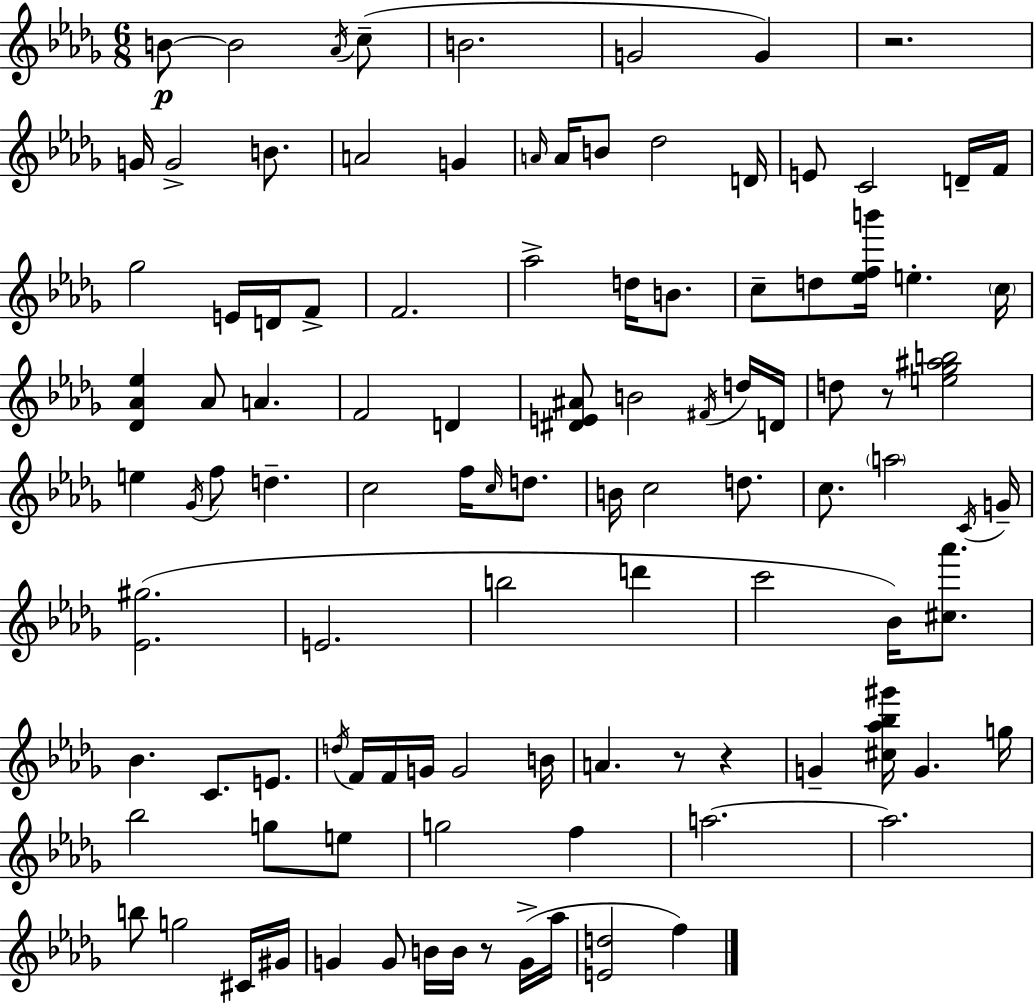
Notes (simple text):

B4/e B4/h {Ab4/s} C5/e B4/h. G4/h G4/q R/h. G4/s G4/h B4/e. A4/h G4/q {A4/s} A4/s B4/e Db5/h D4/s E4/e C4/h D4/s F4/s Gb5/h E4/s D4/s F4/e F4/h. Ab5/h D5/s B4/e. C5/e D5/e [Eb5,F5,B6]/s E5/q. C5/s [Db4,Ab4,Eb5]/q Ab4/e A4/q. F4/h D4/q [D#4,E4,A#4]/e B4/h {F#4/s} D5/s D4/s D5/e R/e [E5,Gb5,A#5,B5]/h E5/q {Gb4/s} F5/e D5/q. C5/h F5/s {C5/s} D5/e. B4/s C5/h D5/e. C5/e. A5/h {C4/s} G4/s [Eb4,G#5]/h. E4/h. B5/h D6/q C6/h Bb4/s [C#5,Ab6]/e. Bb4/q. C4/e. E4/e. {D5/s} F4/s F4/s G4/s G4/h B4/s A4/q. R/e R/q G4/q [C#5,Ab5,Bb5,G#6]/s G4/q. G5/s Bb5/h G5/e E5/e G5/h F5/q A5/h. A5/h. B5/e G5/h C#4/s G#4/s G4/q G4/e B4/s B4/s R/e G4/s Ab5/s [E4,D5]/h F5/q